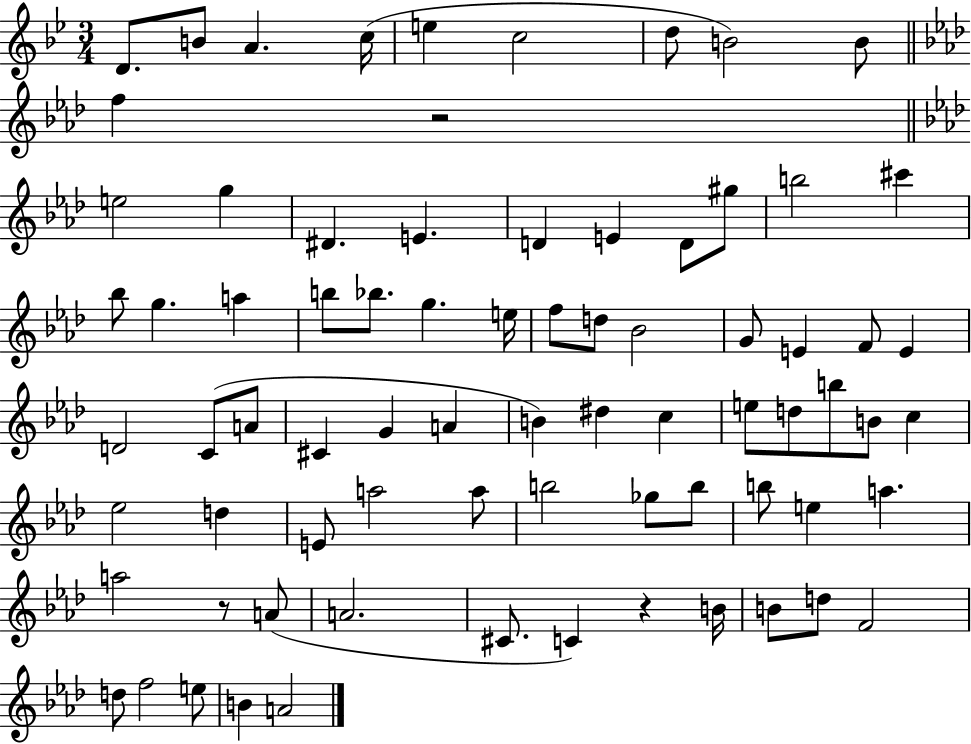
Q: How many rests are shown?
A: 3